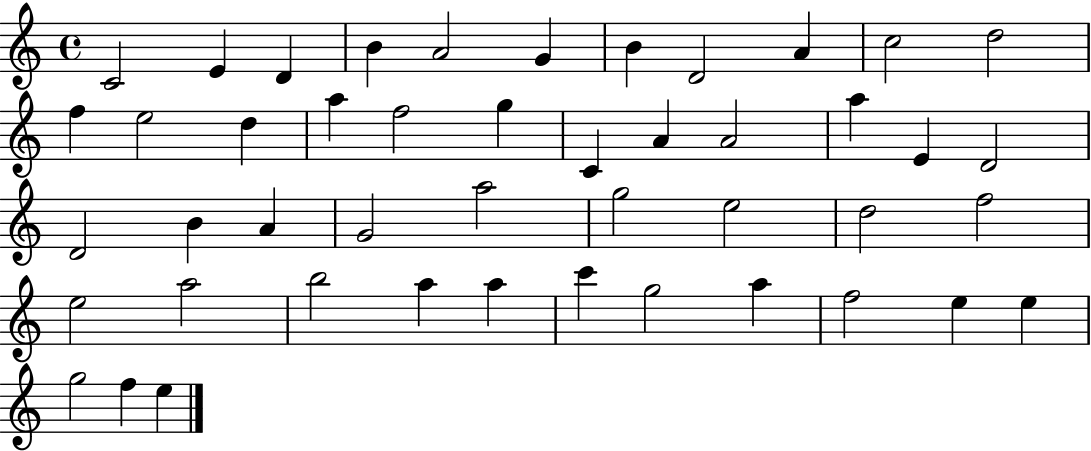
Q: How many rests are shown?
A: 0